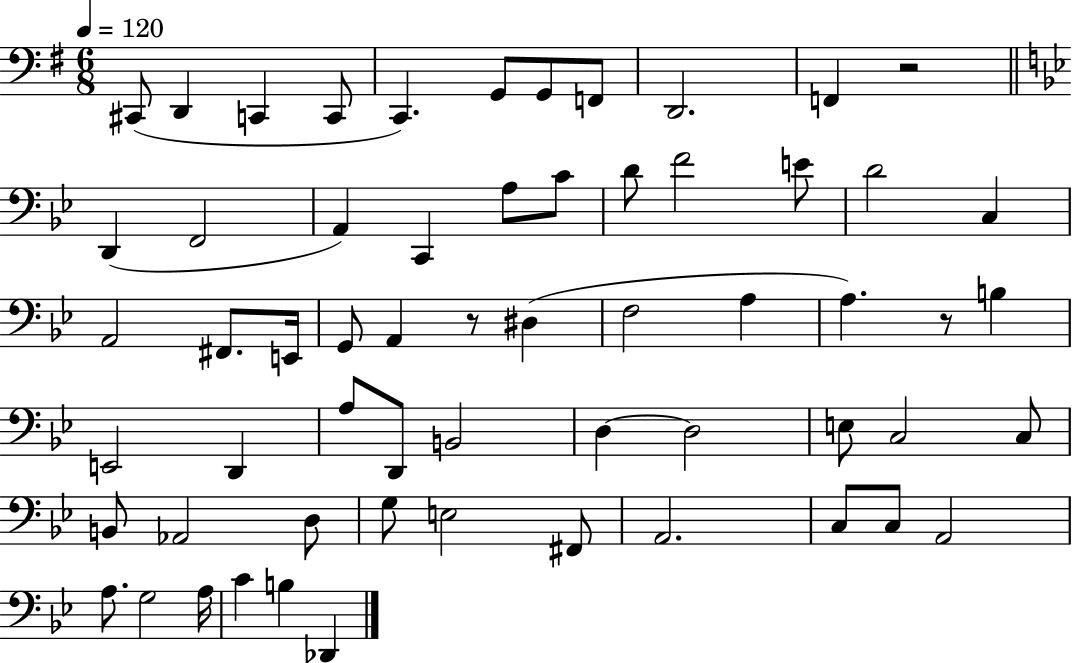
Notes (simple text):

C#2/e D2/q C2/q C2/e C2/q. G2/e G2/e F2/e D2/h. F2/q R/h D2/q F2/h A2/q C2/q A3/e C4/e D4/e F4/h E4/e D4/h C3/q A2/h F#2/e. E2/s G2/e A2/q R/e D#3/q F3/h A3/q A3/q. R/e B3/q E2/h D2/q A3/e D2/e B2/h D3/q D3/h E3/e C3/h C3/e B2/e Ab2/h D3/e G3/e E3/h F#2/e A2/h. C3/e C3/e A2/h A3/e. G3/h A3/s C4/q B3/q Db2/q